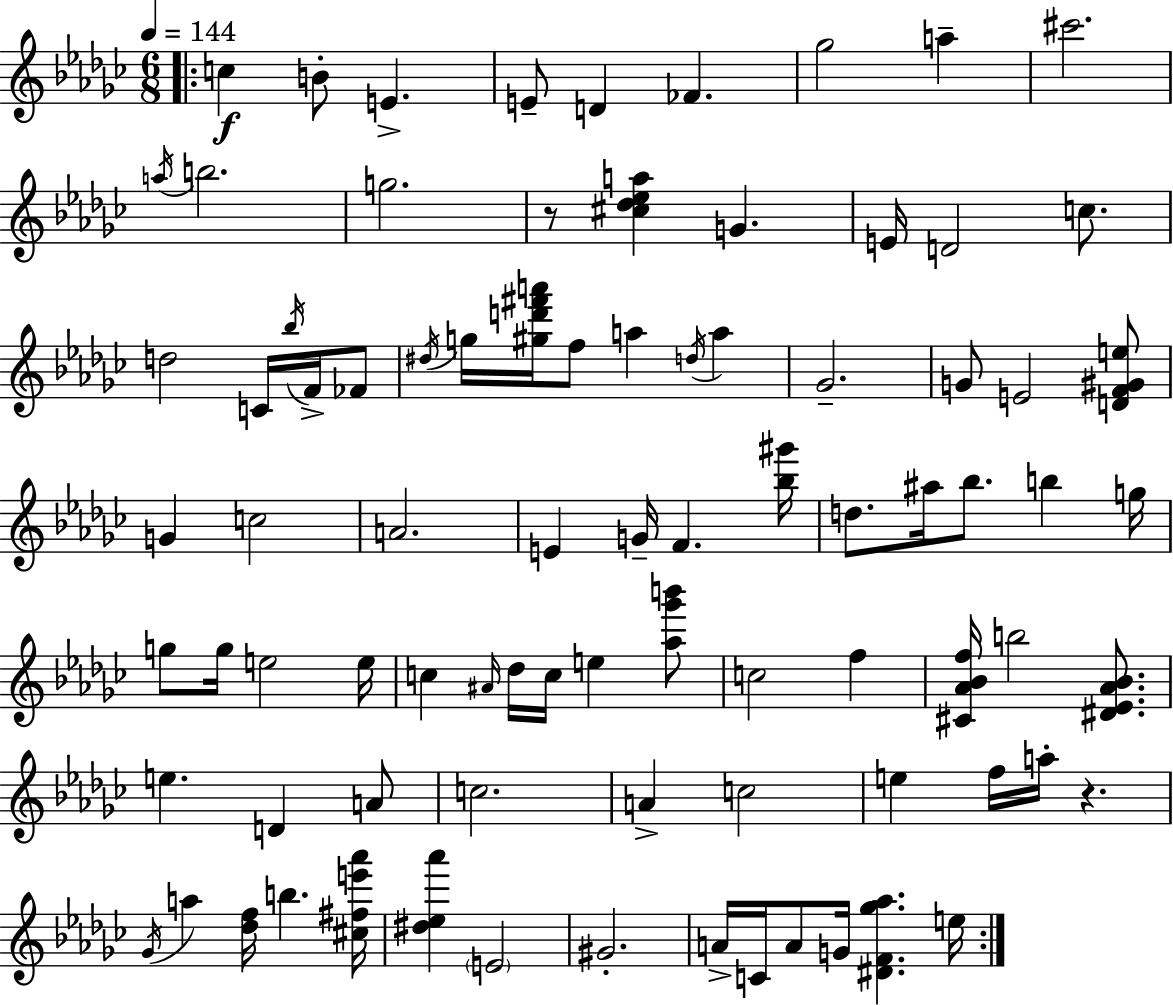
{
  \clef treble
  \numericTimeSignature
  \time 6/8
  \key ees \minor
  \tempo 4 = 144
  \repeat volta 2 { \bar ".|:" c''4\f b'8-. e'4.-> | e'8-- d'4 fes'4. | ges''2 a''4-- | cis'''2. | \break \acciaccatura { a''16 } b''2. | g''2. | r8 <cis'' des'' ees'' a''>4 g'4. | e'16 d'2 c''8. | \break d''2 c'16 \acciaccatura { bes''16 } f'16-> fes'8 | \acciaccatura { dis''16 } g''16 <gis'' d''' fis''' a'''>16 f''8 a''4 \acciaccatura { d''16 } a''4 | ges'2.-- | g'8 e'2 <d' f' gis' e''>8 | \break g'4 c''2 | a'2. | e'4 g'16-- f'4. <bes'' gis'''>16 | d''8. ais''16 bes''8. b''4 g''16 | \break g''8 g''16 e''2 e''16 | c''4 \grace { ais'16 } des''16 c''16 e''4 <aes'' ges''' b'''>8 | c''2 f''4 | <cis' aes' bes' f''>16 b''2 <dis' ees' aes' bes'>8. | \break e''4. d'4 a'8 | c''2. | a'4-> c''2 | e''4 f''16 a''16-. r4. | \break \acciaccatura { ges'16 } a''4 <des'' f''>16 b''4. <cis'' fis'' e''' aes'''>16 | <dis'' ees'' aes'''>4 \parenthesize e'2 | gis'2.-. | a'16-> c'16 a'8 g'16 <dis' f' ges'' aes''>4. e''16 | \break }
}